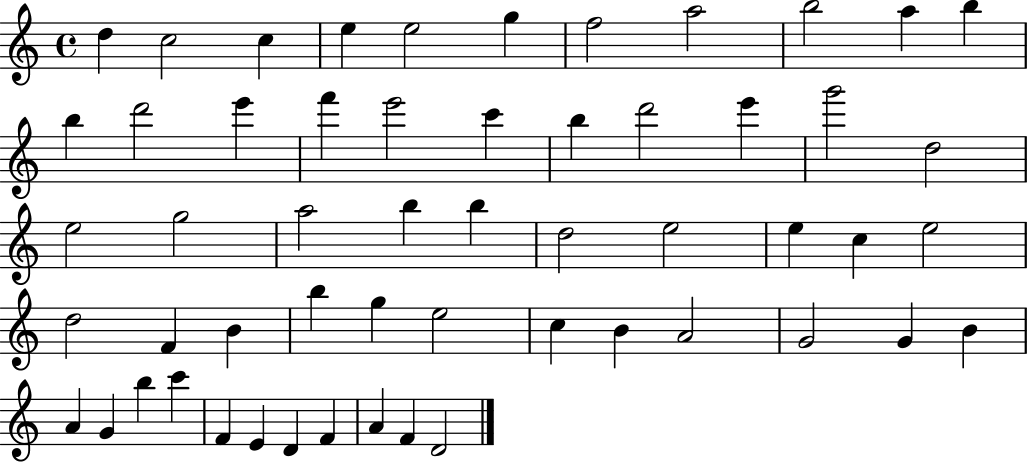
{
  \clef treble
  \time 4/4
  \defaultTimeSignature
  \key c \major
  d''4 c''2 c''4 | e''4 e''2 g''4 | f''2 a''2 | b''2 a''4 b''4 | \break b''4 d'''2 e'''4 | f'''4 e'''2 c'''4 | b''4 d'''2 e'''4 | g'''2 d''2 | \break e''2 g''2 | a''2 b''4 b''4 | d''2 e''2 | e''4 c''4 e''2 | \break d''2 f'4 b'4 | b''4 g''4 e''2 | c''4 b'4 a'2 | g'2 g'4 b'4 | \break a'4 g'4 b''4 c'''4 | f'4 e'4 d'4 f'4 | a'4 f'4 d'2 | \bar "|."
}